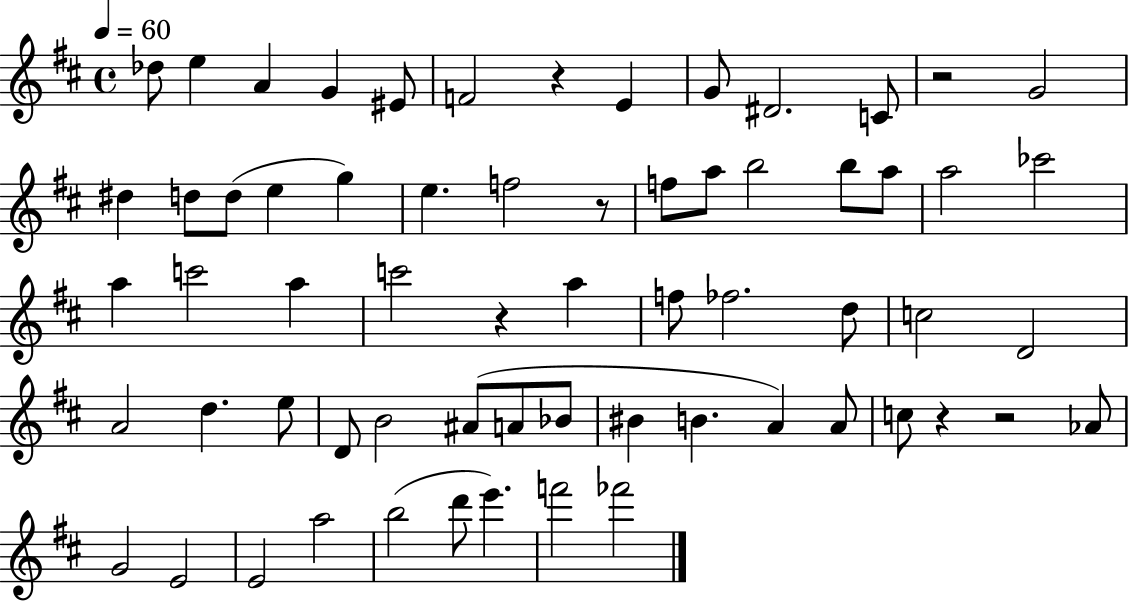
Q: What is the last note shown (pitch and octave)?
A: Fb6